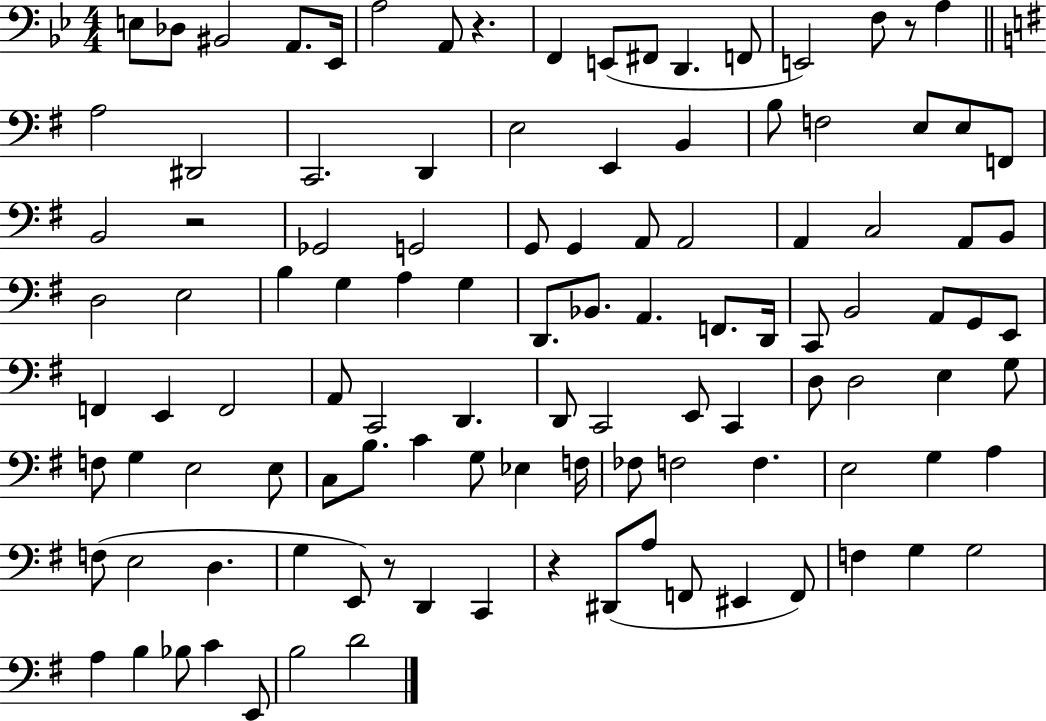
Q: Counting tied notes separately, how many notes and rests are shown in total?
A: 111